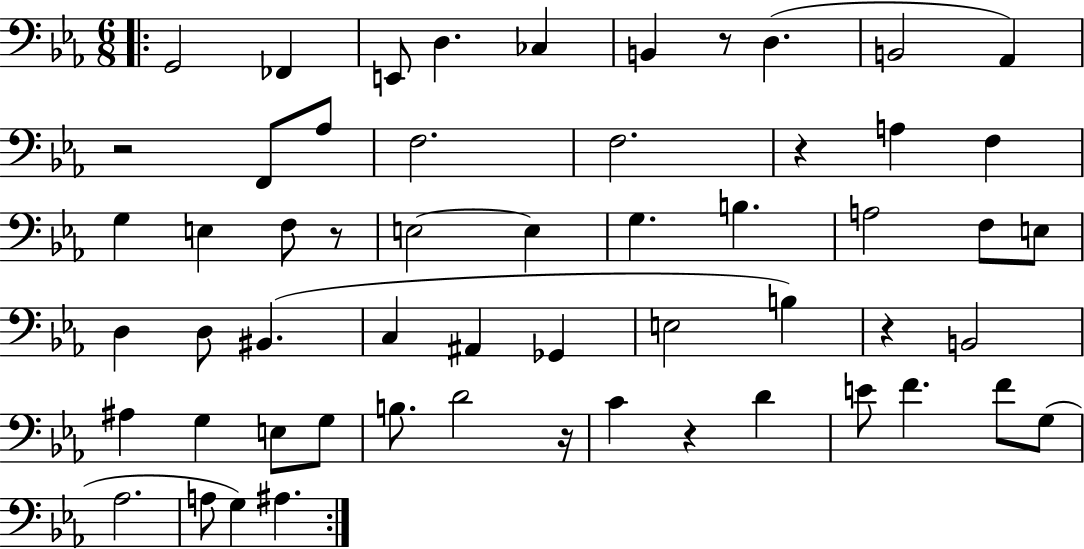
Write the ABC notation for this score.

X:1
T:
M:6/8
L:1/8
K:Eb clef=bass
|: G,,4 _F,,2 | =E,, D,3 _C,2 | =B,,2 z (D,3 | =B,,4 A,,2) |
z4 F,, A, | F,6 | F,6 | z2 =A,2 F,2 |
G,2 =E,2 F, z | =E,4- =E,2 | G,3 =B,3 | =A,4 F, =E, |
D,2 D, (^B,,3 | C,2 ^A,,2 _G,,2 | =E,4 =B,2) | z2 =B,,4 |
^A,2 G,2 =E, G, | =B,3/2 D4 z/2 | C2 z2 D2 | =E F3 F (G, |
A,6 | =A, G,2) ^A,3 :|